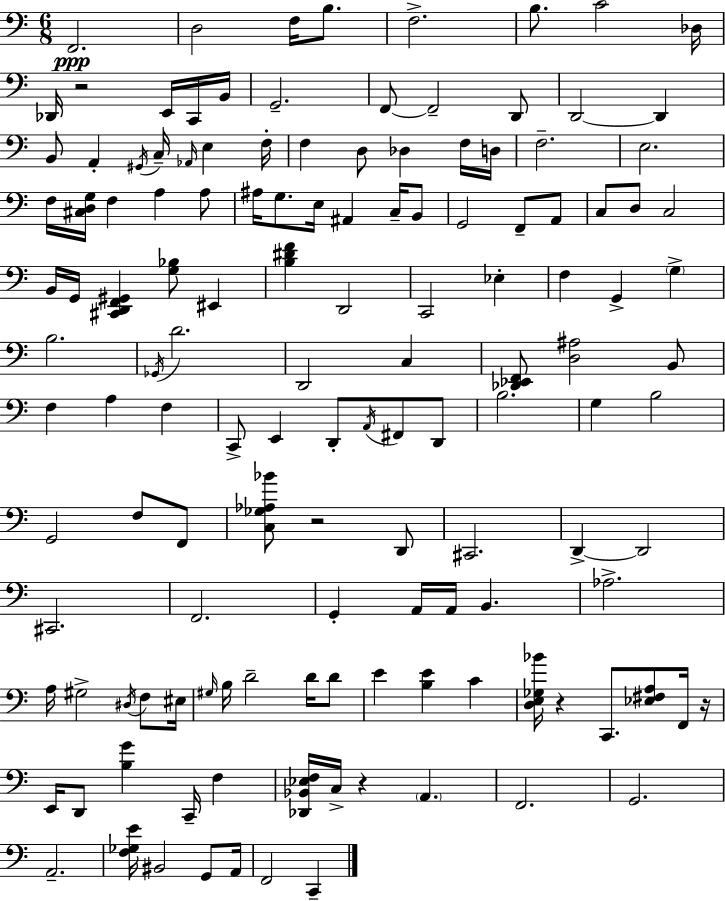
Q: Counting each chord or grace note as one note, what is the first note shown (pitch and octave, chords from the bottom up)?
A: F2